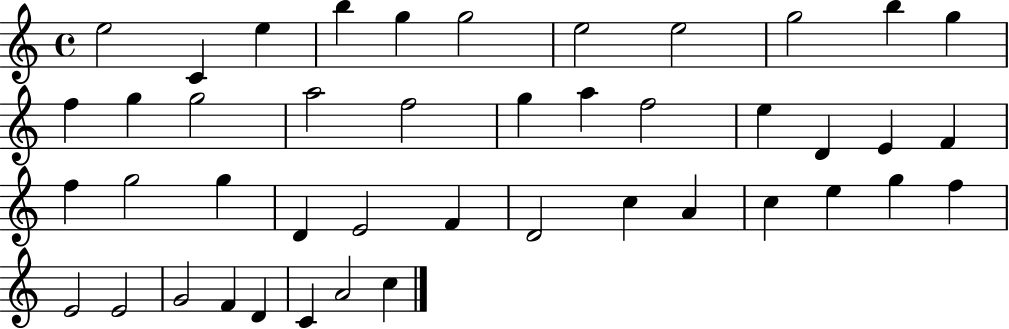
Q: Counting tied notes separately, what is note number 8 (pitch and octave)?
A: E5